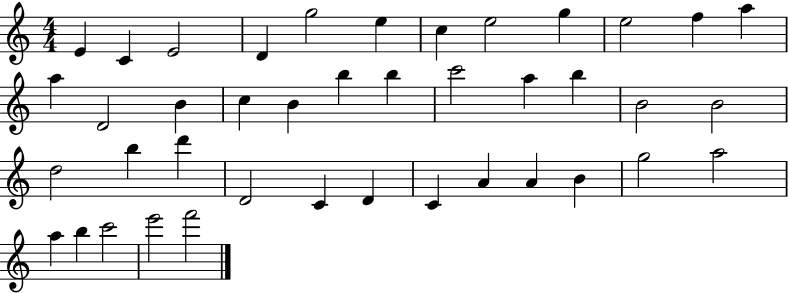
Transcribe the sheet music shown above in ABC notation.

X:1
T:
M:4/4
L:1/8
K:C
E2 C2 E4 | D2 g4 e2 | c2 e4 g2 | e4 f2 a2 |
a2 D4 B2 | c2 B2 b2 b2 | c'4 a2 b2 | B4 B4 |
d4 b2 d'2 | D4 C2 D2 | C2 A2 A2 B2 | g4 a4 |
a2 b2 c'4 | e'4 f'4 |]